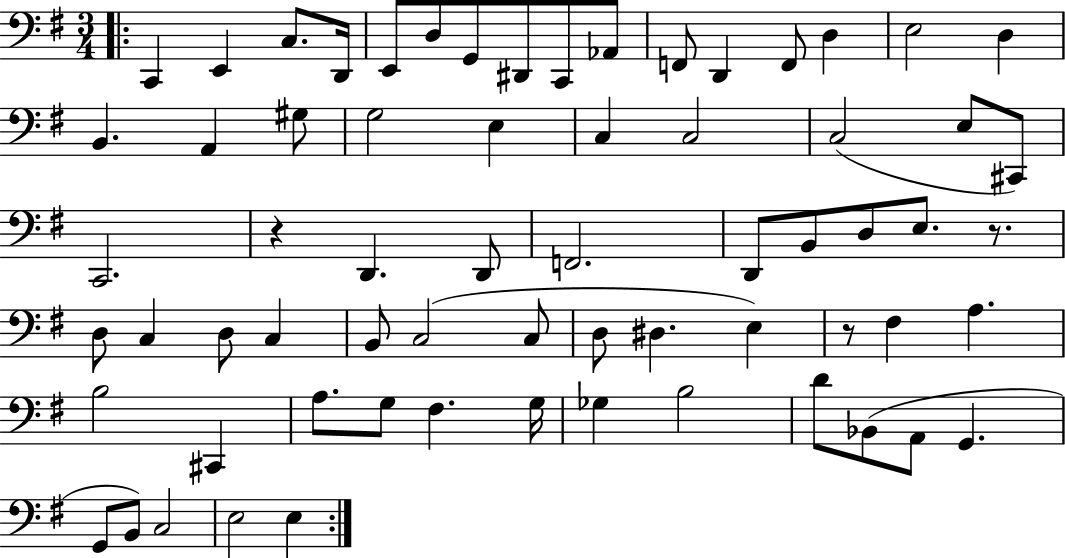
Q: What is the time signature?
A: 3/4